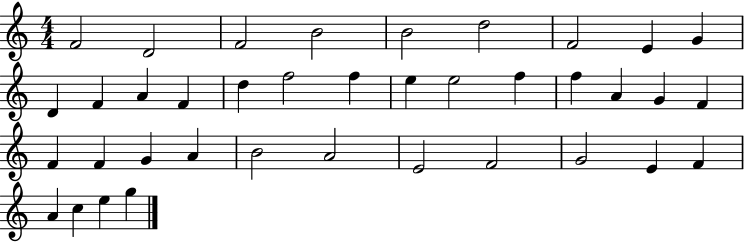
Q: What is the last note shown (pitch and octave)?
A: G5